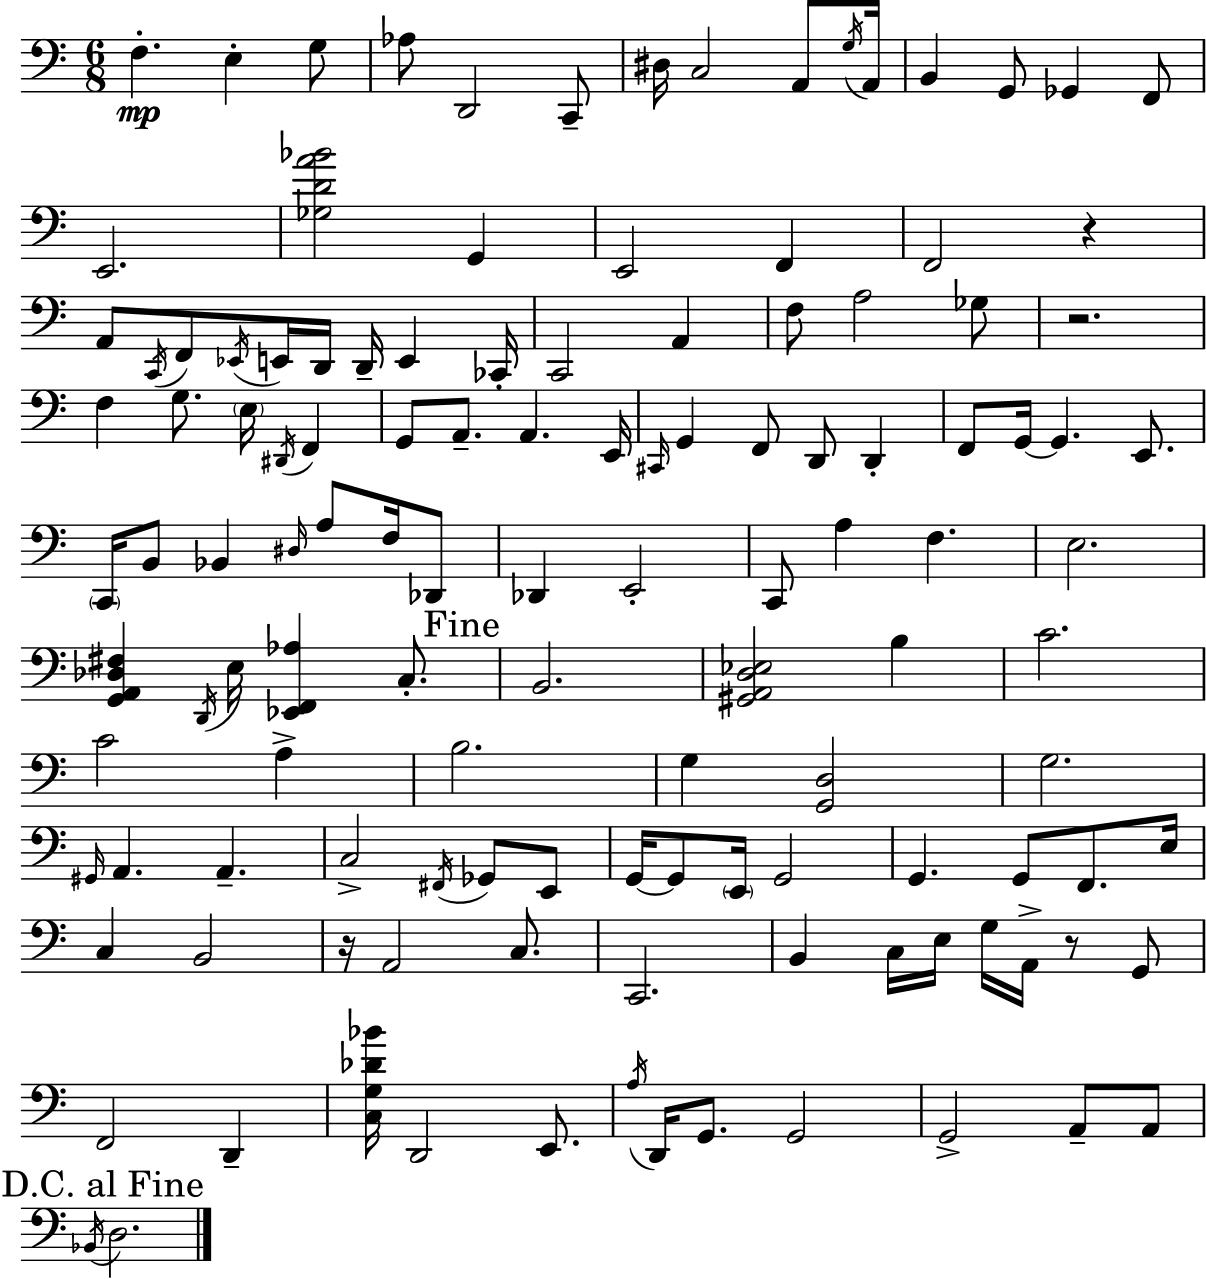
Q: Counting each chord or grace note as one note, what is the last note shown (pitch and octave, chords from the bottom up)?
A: D3